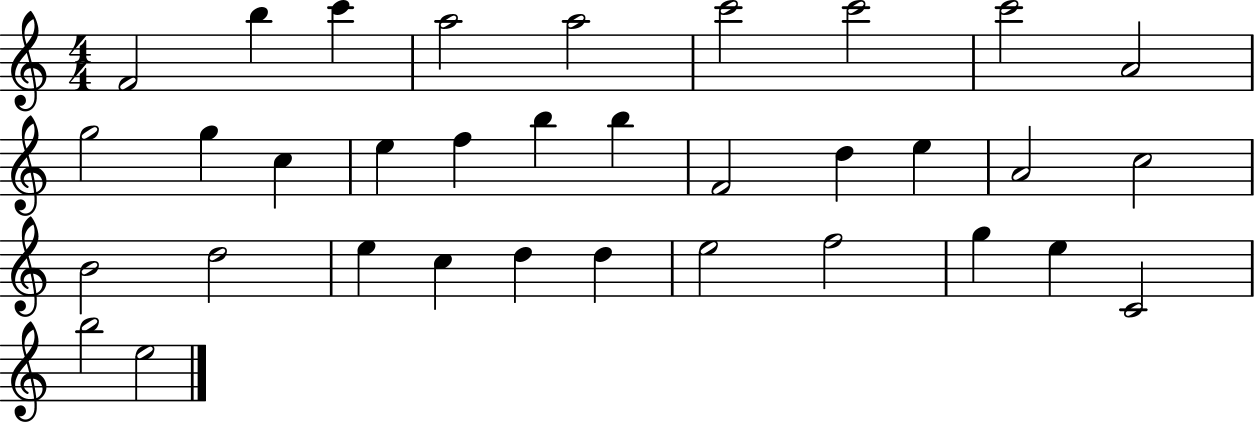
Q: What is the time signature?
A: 4/4